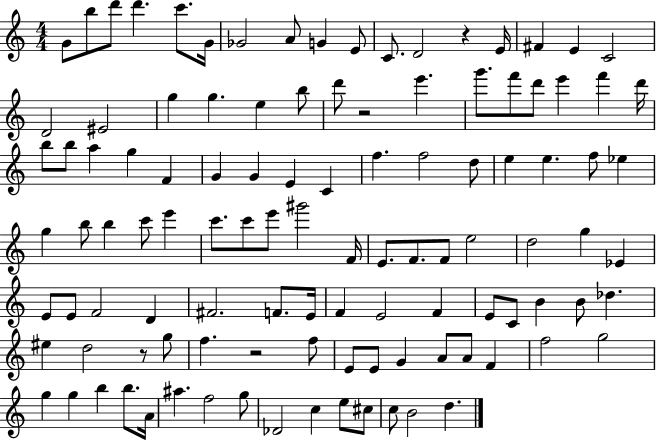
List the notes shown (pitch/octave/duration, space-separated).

G4/e B5/e D6/e D6/q. C6/e. G4/s Gb4/h A4/e G4/q E4/e C4/e. D4/h R/q E4/s F#4/q E4/q C4/h D4/h E#4/h G5/q G5/q. E5/q B5/e D6/e R/h E6/q. G6/e. F6/e D6/e E6/q F6/q D6/s B5/e B5/e A5/q G5/q F4/q G4/q G4/q E4/q C4/q F5/q. F5/h D5/e E5/q E5/q. F5/e Eb5/q G5/q B5/e B5/q C6/e E6/q C6/e. C6/e E6/e G#6/h F4/s E4/e. F4/e. F4/e E5/h D5/h G5/q Eb4/q E4/e E4/e F4/h D4/q F#4/h. F4/e. E4/s F4/q E4/h F4/q E4/e C4/e B4/q B4/e Db5/q. E#5/q D5/h R/e G5/e F5/q. R/h F5/e E4/e E4/e G4/q A4/e A4/e F4/q F5/h G5/h G5/q G5/q B5/q B5/e. A4/s A#5/q. F5/h G5/e Db4/h C5/q E5/e C#5/e C5/e B4/h D5/q.